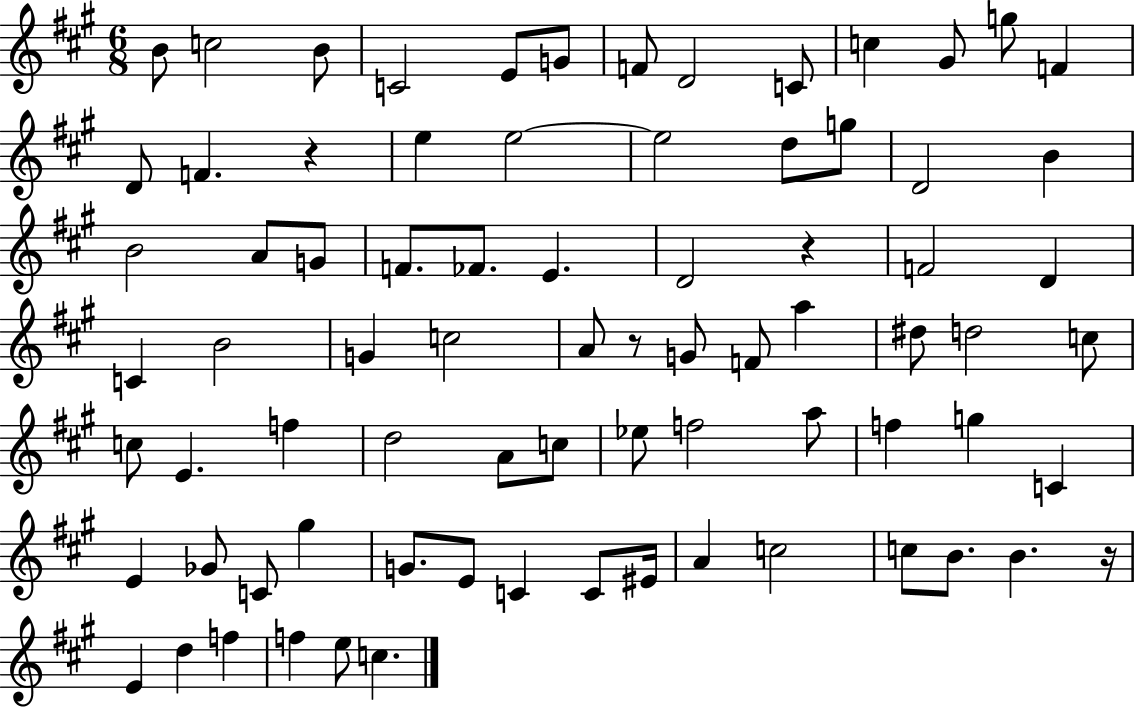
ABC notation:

X:1
T:
M:6/8
L:1/8
K:A
B =c4 B | =C4 E =G | =F D4 =C | =c2 G =g =F2 |
D =F3 z2 | e2 e4- | e4 d =g | D4 B2 |
B4 A =G | =F3/2 _F3/2 E3 | D4 z2 | =F4 D2 |
=C2 B4 | =G2 =c4 | A z =G =F a2 | ^d =d4 =c |
=c E3 =f2 | d4 A =c | _e =f4 a | =f2 =g2 =C2 |
E2 _G =C ^g2 | =G3/2 E =C2 =C ^E/2 | A2 =c4 | =c B3/2 B3 z/2 |
E2 d2 =f2 | =f2 e =c3 |]